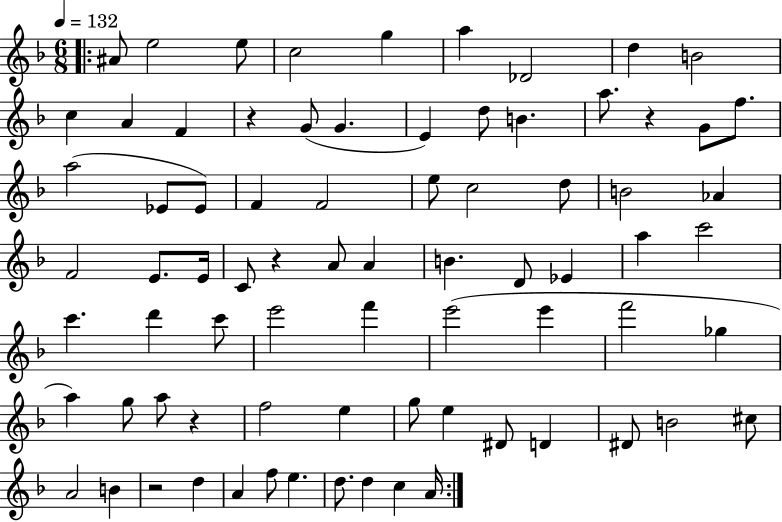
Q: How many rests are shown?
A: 5